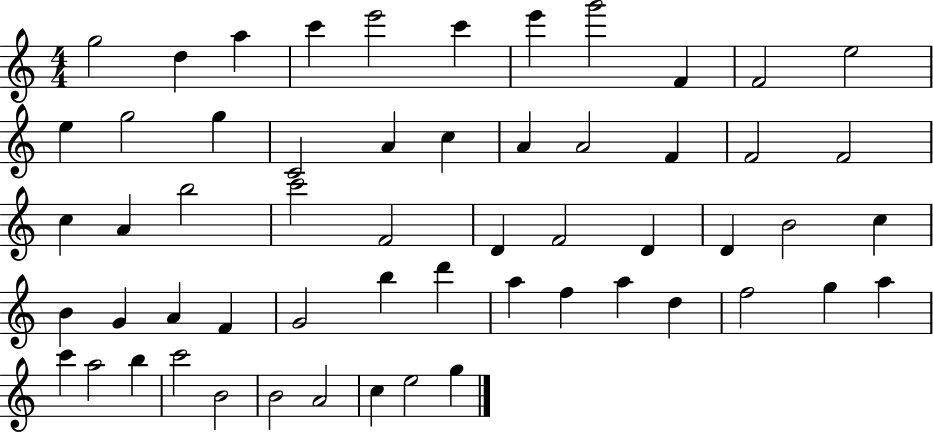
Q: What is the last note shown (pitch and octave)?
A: G5